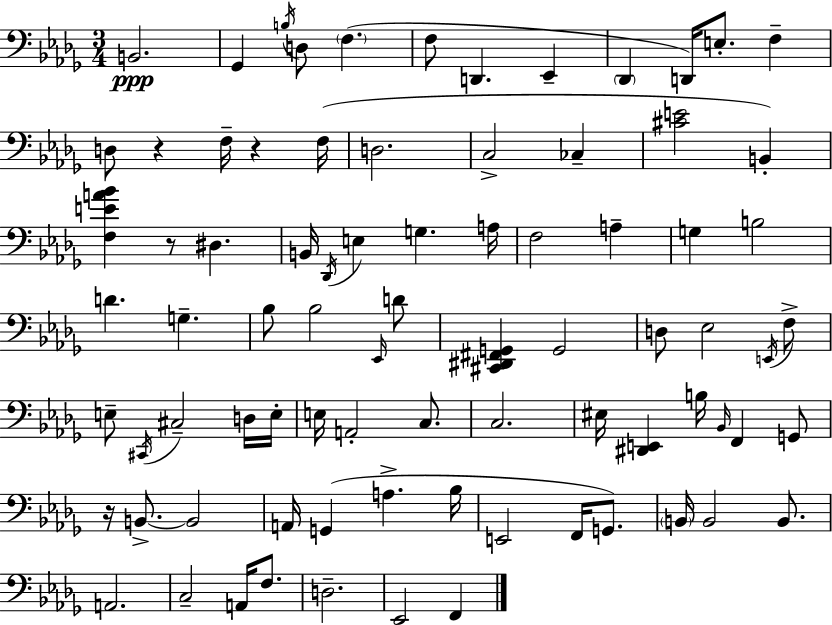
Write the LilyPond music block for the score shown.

{
  \clef bass
  \numericTimeSignature
  \time 3/4
  \key bes \minor
  b,2.\ppp | ges,4 \acciaccatura { b16 } d8 \parenthesize f4.( | f8 d,4. ees,4-- | \parenthesize des,4 d,16) e8.-. f4-- | \break d8 r4 f16-- r4 f16( | d2. | c2-> ces4-- | <cis' e'>2 b,4-.) | \break <f e' a' bes'>4 r8 dis4. | b,16 \acciaccatura { des,16 } e4 g4. a16 | f2 a4-- | g4 b2 | \break d'4. g4.-- | bes8 bes2 \grace { ees,16 } d'8 | <cis, dis, fis, g,>4 g,2 | d8 ees2 \acciaccatura { e,16 } f8-> | \break e8-- \acciaccatura { cis,16 } cis2-- d16 e16-. | e16 a,2-. c8. | c2. | eis16 <dis, e,>4 b16 \grace { bes,16 } f,4 g,8 | \break r16 b,8.->~ b,2 | a,16 g,4( a4.-> bes16 | e,2 f,16 g,8.) | \parenthesize b,16 b,2 b,8. | \break a,2. | c2-- a,16 f8. | d2.-- | ees,2 f,4 | \break \bar "|."
}